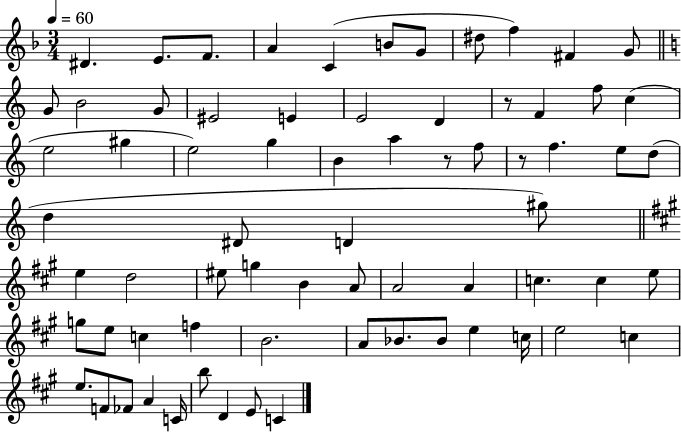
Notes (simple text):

D#4/q. E4/e. F4/e. A4/q C4/q B4/e G4/e D#5/e F5/q F#4/q G4/e G4/e B4/h G4/e E#4/h E4/q E4/h D4/q R/e F4/q F5/e C5/q E5/h G#5/q E5/h G5/q B4/q A5/q R/e F5/e R/e F5/q. E5/e D5/e D5/q D#4/e D4/q G#5/e E5/q D5/h E#5/e G5/q B4/q A4/e A4/h A4/q C5/q. C5/q E5/e G5/e E5/e C5/q F5/q B4/h. A4/e Bb4/e. Bb4/e E5/q C5/s E5/h C5/q E5/e. F4/e Fb4/e A4/q C4/s B5/e D4/q E4/e C4/q